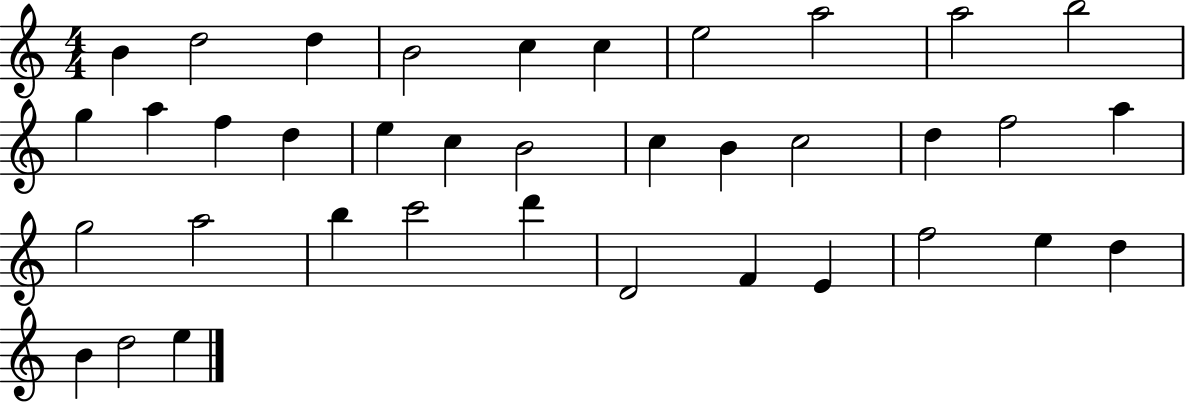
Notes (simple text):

B4/q D5/h D5/q B4/h C5/q C5/q E5/h A5/h A5/h B5/h G5/q A5/q F5/q D5/q E5/q C5/q B4/h C5/q B4/q C5/h D5/q F5/h A5/q G5/h A5/h B5/q C6/h D6/q D4/h F4/q E4/q F5/h E5/q D5/q B4/q D5/h E5/q